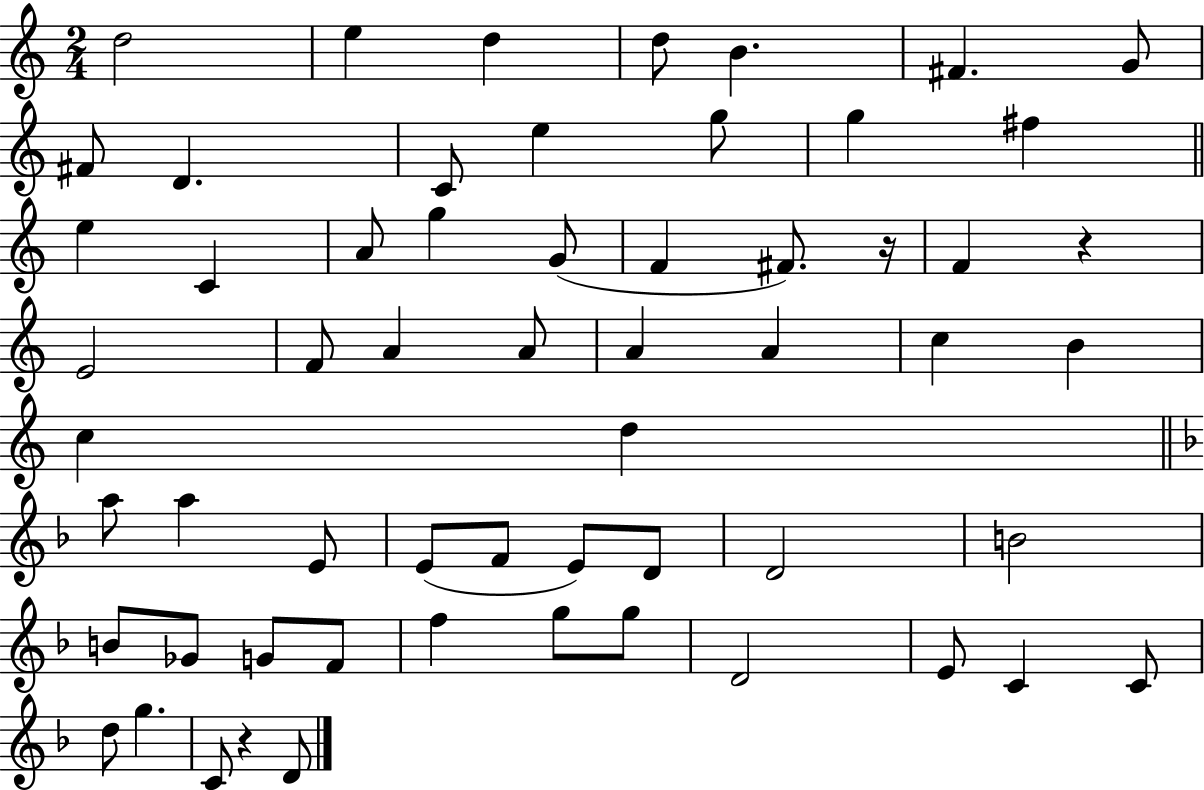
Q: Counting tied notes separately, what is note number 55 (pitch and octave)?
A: C4